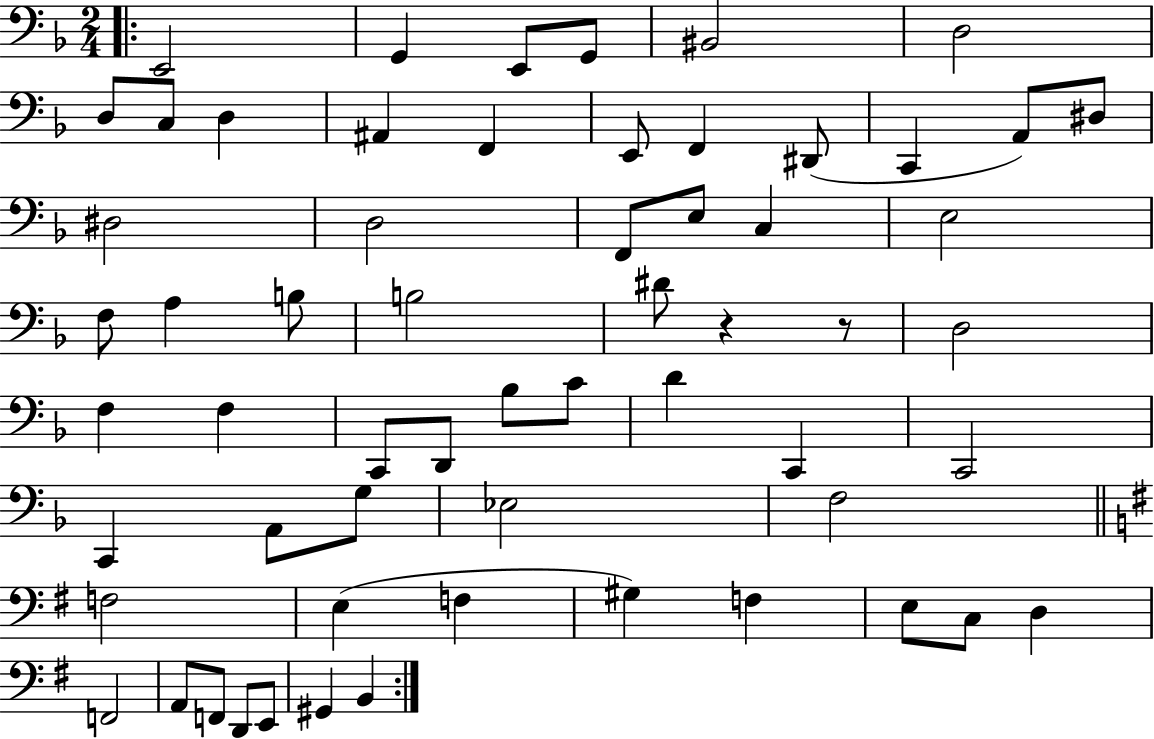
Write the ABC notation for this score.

X:1
T:
M:2/4
L:1/8
K:F clef=bass
|: E,,4 | G,,2 E,, G,, | ^B,,4 | D,4 |
D, C, D,2 | ^A,,2 F,,2 | E,, F,,2 (^D,, | C,,2 A,,) ^D, |
^D,4 | D,4 | F,, E, C,2 | E,4 |
F, A,2 =B, | =B,4 | ^D z2 z | D,4 |
F,2 F,2 | C,, D,, B, C | D2 C,,2 | C,,4 |
C,,2 A,, G, | _E,4 | F,4 ||
K:G clef=bass
=F,4 | (E,2 =F,2 | ^G,2) =F,2 | E, C, D,2 |
=F,,4 | A,, =F,, D,, E,, | ^G,,2 B,,2 :|